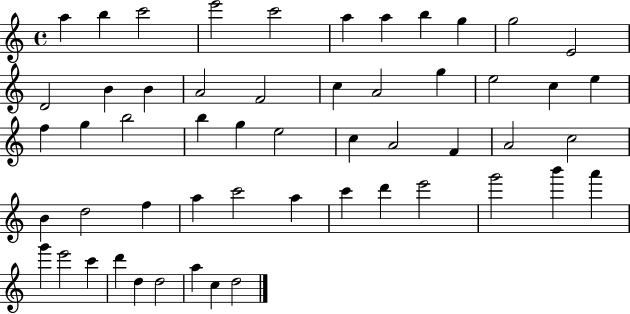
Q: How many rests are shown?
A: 0